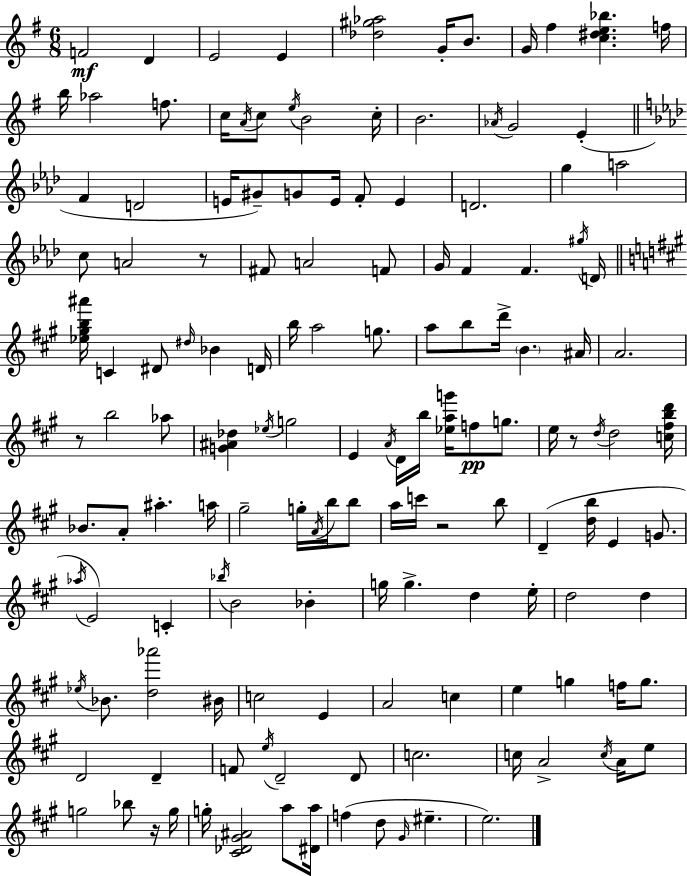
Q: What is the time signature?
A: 6/8